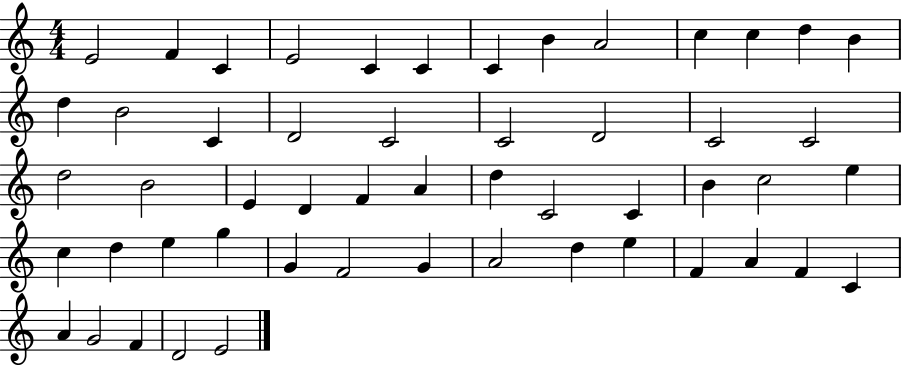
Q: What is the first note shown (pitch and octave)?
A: E4